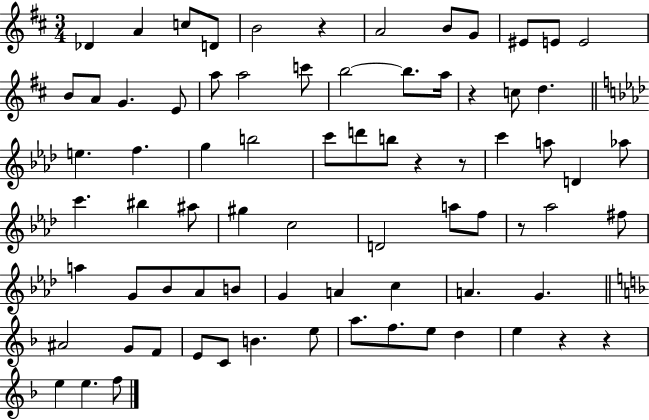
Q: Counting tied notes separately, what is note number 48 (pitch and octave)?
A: Ab4